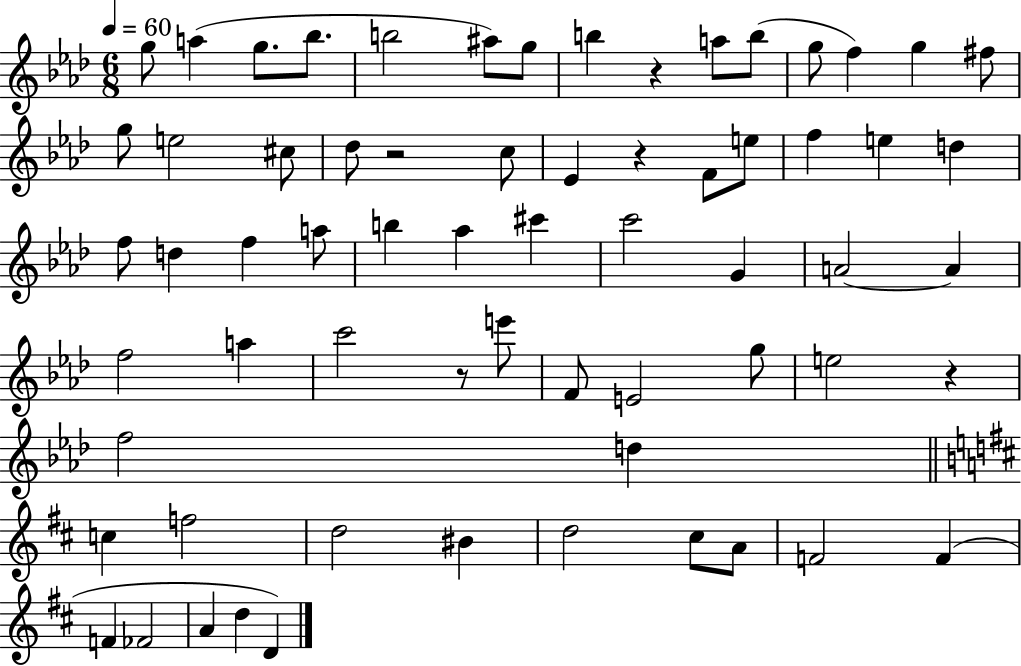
X:1
T:
M:6/8
L:1/8
Q:1/4=60
K:Ab
g (=a2 g3/2 b3/2 | =b4 ^a) g | =b2 z2 =a (=b | g f2) g2 ^f |
g =e4 ^c | d z4 c | E2 z2 F =e | f2 =e2 =d2 |
f =d2 f2 =a | =b2 a2 ^c'2 | c'4 G2 | =A4- =A2 |
f4 =a2 | c'4 z =e' | F =E4 g | =e4 z2 |
f4 =d2 ||
K:Bm
=c2 =f4 | d4 ^B2 | d4 c A | =F4 (=F2 |
=F2 _F4 | A2 d2 D2) |]